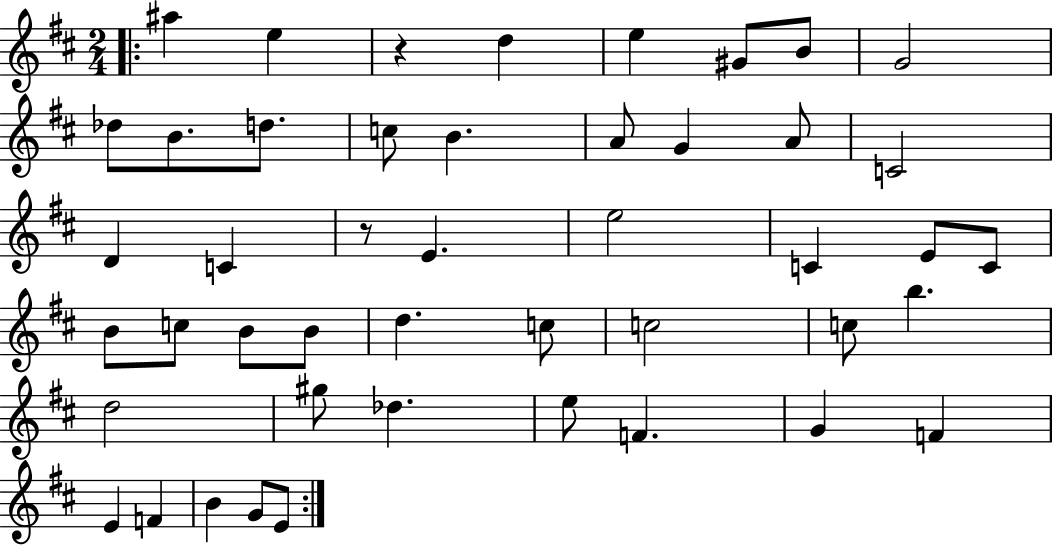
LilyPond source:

{
  \clef treble
  \numericTimeSignature
  \time 2/4
  \key d \major
  \repeat volta 2 { \bar ".|:" ais''4 e''4 | r4 d''4 | e''4 gis'8 b'8 | g'2 | \break des''8 b'8. d''8. | c''8 b'4. | a'8 g'4 a'8 | c'2 | \break d'4 c'4 | r8 e'4. | e''2 | c'4 e'8 c'8 | \break b'8 c''8 b'8 b'8 | d''4. c''8 | c''2 | c''8 b''4. | \break d''2 | gis''8 des''4. | e''8 f'4. | g'4 f'4 | \break e'4 f'4 | b'4 g'8 e'8 | }
}